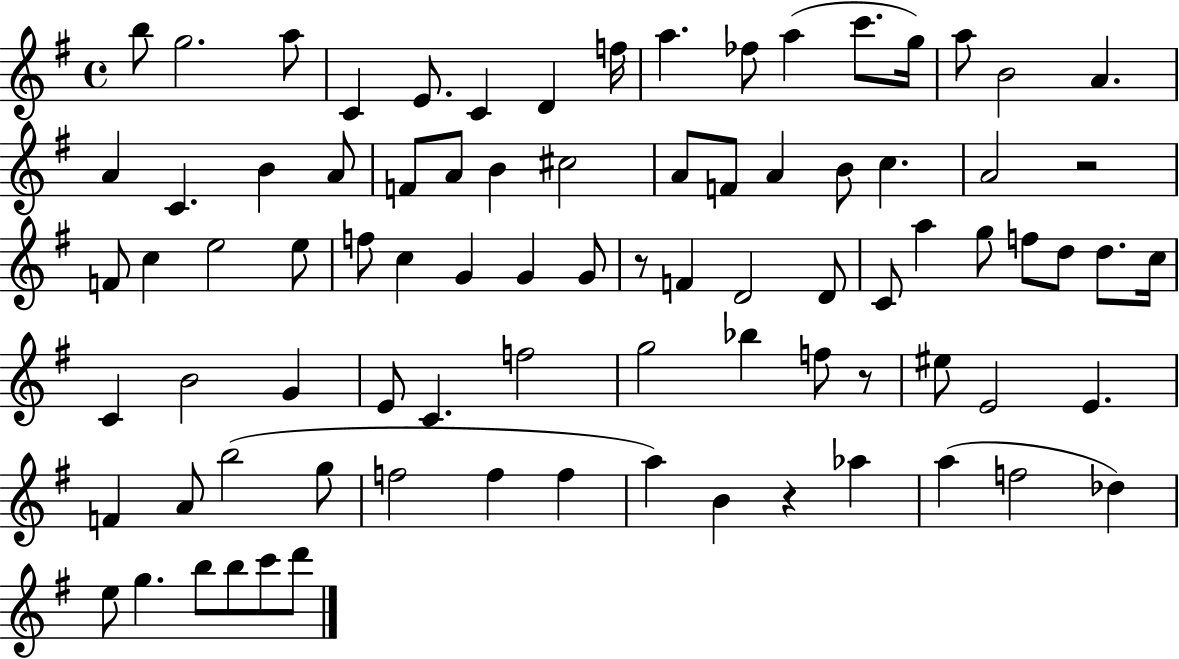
B5/e G5/h. A5/e C4/q E4/e. C4/q D4/q F5/s A5/q. Fb5/e A5/q C6/e. G5/s A5/e B4/h A4/q. A4/q C4/q. B4/q A4/e F4/e A4/e B4/q C#5/h A4/e F4/e A4/q B4/e C5/q. A4/h R/h F4/e C5/q E5/h E5/e F5/e C5/q G4/q G4/q G4/e R/e F4/q D4/h D4/e C4/e A5/q G5/e F5/e D5/e D5/e. C5/s C4/q B4/h G4/q E4/e C4/q. F5/h G5/h Bb5/q F5/e R/e E#5/e E4/h E4/q. F4/q A4/e B5/h G5/e F5/h F5/q F5/q A5/q B4/q R/q Ab5/q A5/q F5/h Db5/q E5/e G5/q. B5/e B5/e C6/e D6/e